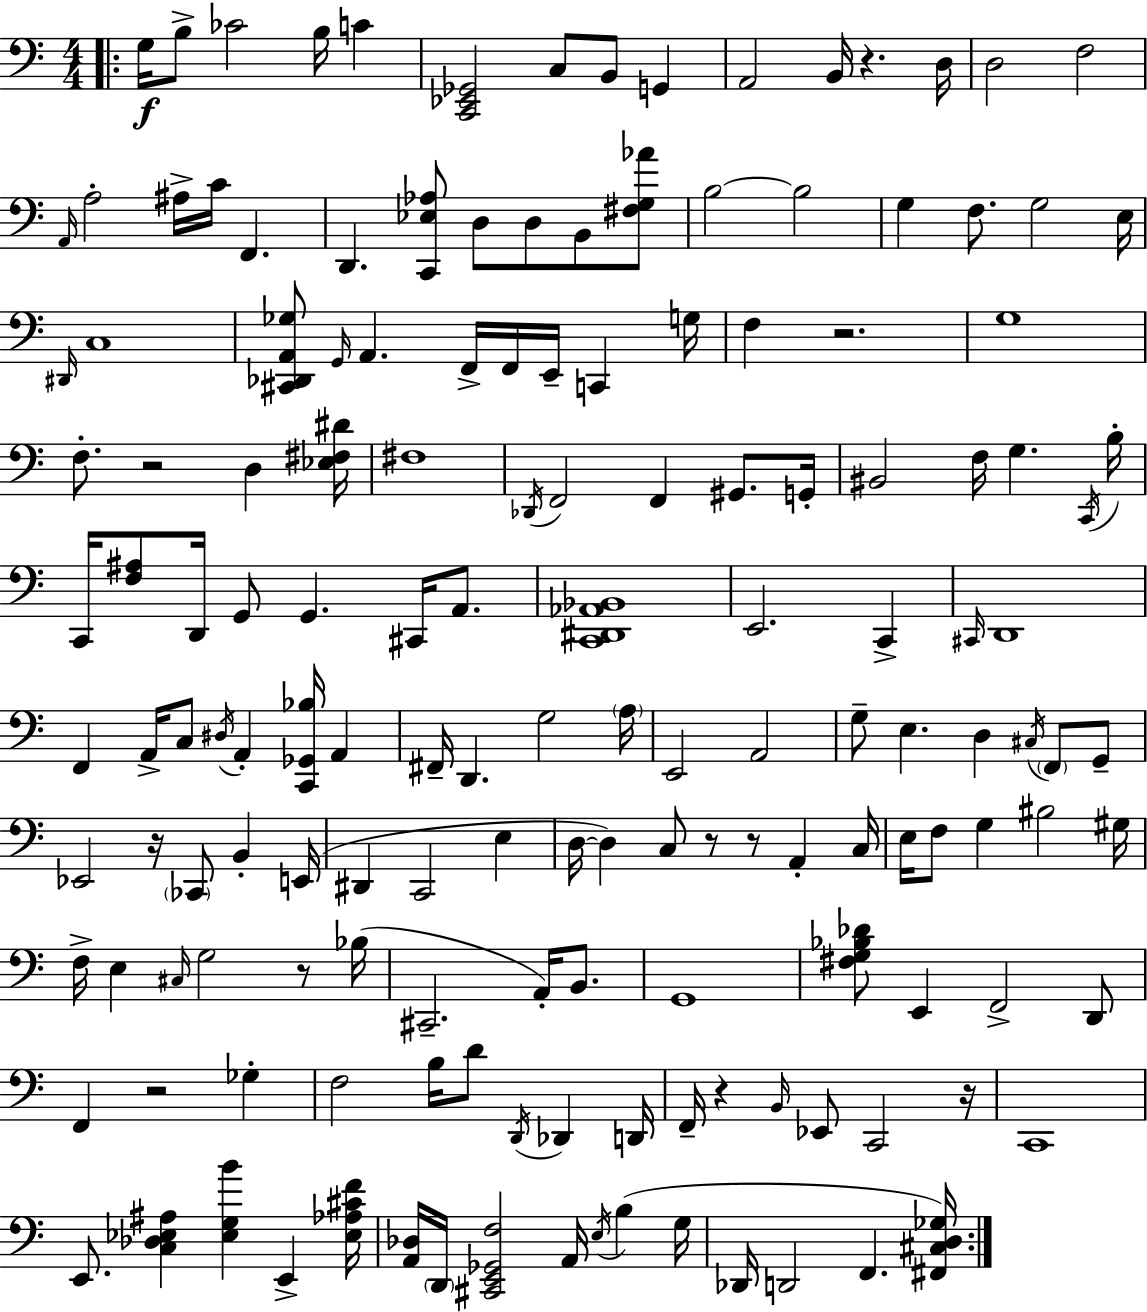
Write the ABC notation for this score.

X:1
T:
M:4/4
L:1/8
K:C clef=bass
|: !f!G,/2 !accent!B, _C4 B,/2 =C2 | [C,,_E,,_G,,]4 C, B,, =G,,2 | A,,4 B,,/2 z3 D,/2 | D,4 F,4 |
{A,,/2} .A,4 !accent!^A,/2 C/2 F,,3 | D,,3 [C,,_E,_A,] D, D, B,, [^F,G,_A] | B,4- B,4 | G,2 F,3/2 G,4 E,/2 |
{^D,,/2} C,8 | [^C,,_D,,A,,_G,] {=G,,/2} A,,3 !accent!F,,/2 F,,/2 !tenuto!E,,/2 =C,,2 =G,/2 | F,2 z6 | G,8 |
.F,3/2 z4 D,2 [_E,^F,^D]/2 | ^F,8 | {/_D,,/2} F,,4 F,,2 ^G,,3/2 .=G,,/2 | ^B,,4 F,/2 G,3 {/C,,/2} .=B,/2 |
C,,/2 [F,^A,] D,,/2 G,, G,,3 ^C,,/2 =A,,3/2 | [C,,^D,,_A,,_B,,]8 | E,,6 !accent!C,,2 | {^C,,/2} D,,8 |
F,,2 !accent!A,,/2 C, {/^D,/2} .A,,2 [C,,_G,,_B,]/2 A,,2 | !tenuto!^F,,/2 D,,3 G,4 A,/2 | E,,4 A,,4 | !tenuto!G, E,3 D,2 {/^C,/2} F,, !tenuto!G,, |
_E,,4 z/2 _C,, .B,,2 (=E,,/2 | ^D,,2 C,,4 E,2 | D,/2- D,2) C, z z .A,,2 C,/2 | E,/2 F, G,2 ^B,4 ^G,/2 |
!accent!F,/2 E,2 {^C,/2} G,4 z (_B,/2 | !tenuto!^C,,6 .A,,/2) B,,3/2 | G,,8 | [^F,G,_B,_D] E,,2 !accent!=F,,4 =D,, |
F,,2 z4 ._G,2 | F,4 B,/2 D {/D,,/2} _D,,2 =D,,/2 | !tenuto!F,,/2 z2 {B,,/2} _E,, C,,4 z/2 | C,,8 |
E,,3/2 [C,_D,_E,^A,]2 [_E,G,B]2 !accent!=E,,2 [_E,_A,^CF]/2 | [A,,_D,]/2 =D,,/2 [^C,,E,,_G,,F,]4 A,,/2 {/E,/2} (B,2 =G,/2 | _D,,/2 =D,,4 F,,3 [^F,,^C,=D,_G,]/2) :|